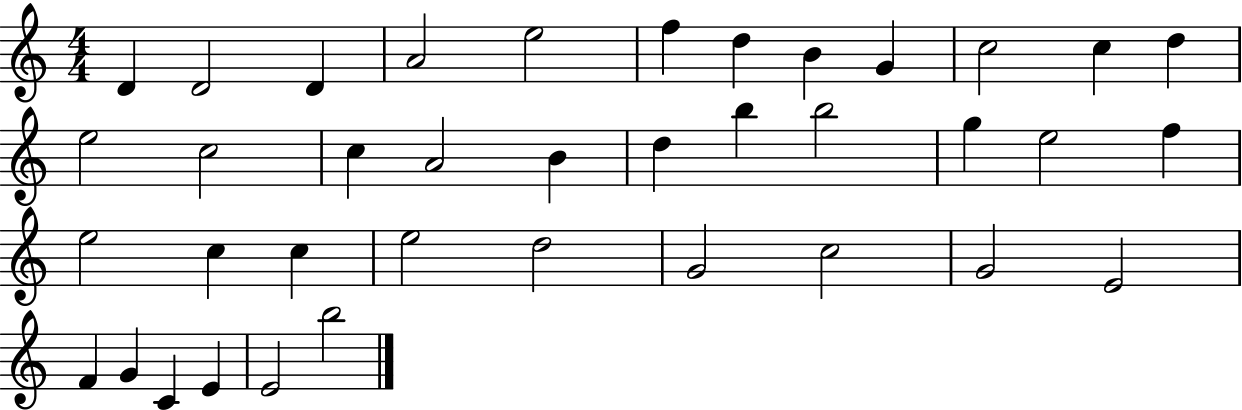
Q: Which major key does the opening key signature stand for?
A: C major